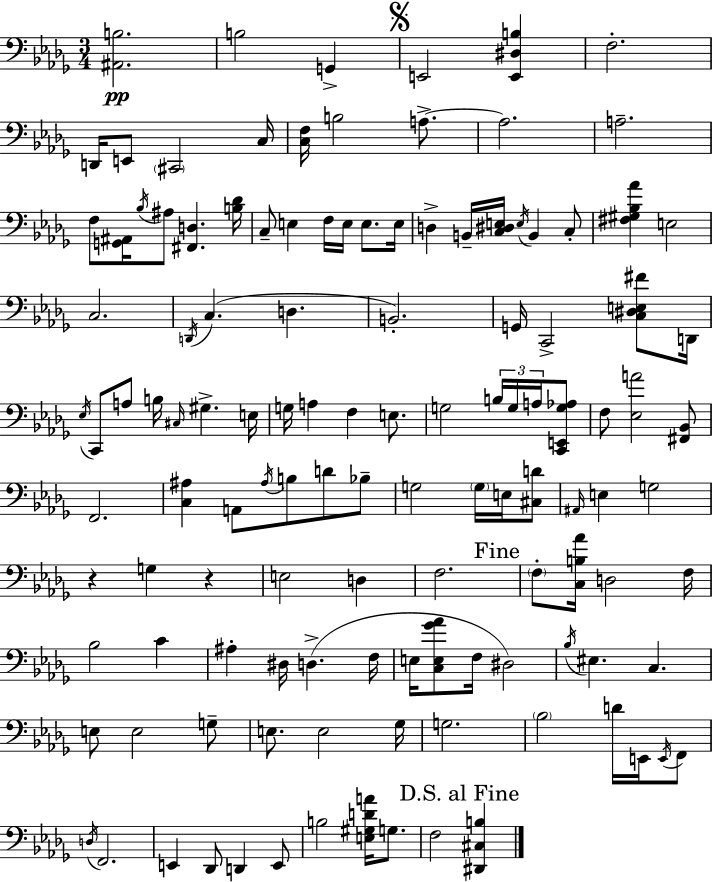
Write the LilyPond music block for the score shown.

{
  \clef bass
  \numericTimeSignature
  \time 3/4
  \key bes \minor
  <ais, b>2.\pp | b2 g,4-> | \mark \markup { \musicglyph "scripts.segno" } e,2 <e, dis b>4 | f2.-. | \break d,16 e,8 \parenthesize cis,2 c16 | <c f>16 b2 a8.->~ | a2. | a2.-- | \break f8 <g, ais,>16 \acciaccatura { bes16 } ais8 <fis, d>4. <b des'>16 | c8-- e4 f16 e16 e8. e16 | d4-> b,16-- <c dis e>16 \acciaccatura { e16 } b,4 c8-. | <fis gis bes aes'>4 e2 | \break c2. | \acciaccatura { d,16 } c4.( d4. | b,2.-.) | g,16 c,2-> <c dis e fis'>8 d,16 | \break \acciaccatura { ees16 } c,8 a8 b16 \grace { cis16 } gis4.-> e16 | g16 a4 f4 e8. | g2 \tuplet 3/2 { b16 g16 a16 } <c, e, g aes>8 | f8 <ees a'>2 <fis, bes,>8 | \break f,2. | <c ais>4 a,8 \acciaccatura { ais16 } b8 d'8 bes8-- | g2 \parenthesize g16 e16 <cis d'>8 | \grace { ais,16 } e4 g2 | \break r4 g4 r4 | e2 d4 | f2. | \once \override Score.RehearsalMark.break-visibility = #begin-of-line-invisible \once \override Score.RehearsalMark.self-alignment-X = #RIGHT \mark "Fine" \parenthesize f8-. <c b aes'>16 d2 f16 | \break bes2 c'4 | ais4-. dis16 d4.->( f16 | e16 <c e ges' aes'>8 f16 dis2) | \acciaccatura { bes16 } eis4. c4. | \break e8 e2 g8-- | e8. e2 ges16 | g2. | \parenthesize bes2 d'16 e,16 \acciaccatura { e,16 } f,8 | \break \acciaccatura { d16 } f,2. | e,4 des,8 d,4 e,8 | b2 <e gis d' a'>16 g8. | f2 <dis, cis b>4 | \break \once \override Score.RehearsalMark.break-visibility = #begin-of-line-invisible \once \override Score.RehearsalMark.self-alignment-X = #RIGHT \mark "D.S. al Fine" \bar "|."
}